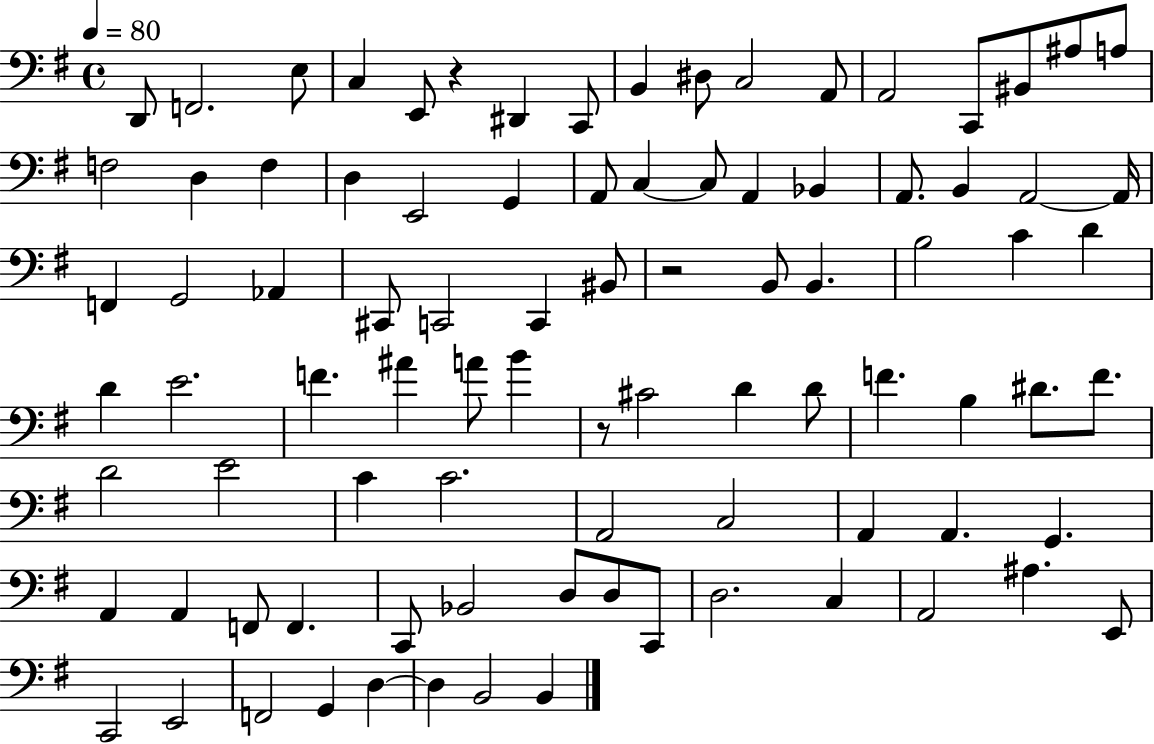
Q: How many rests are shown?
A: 3